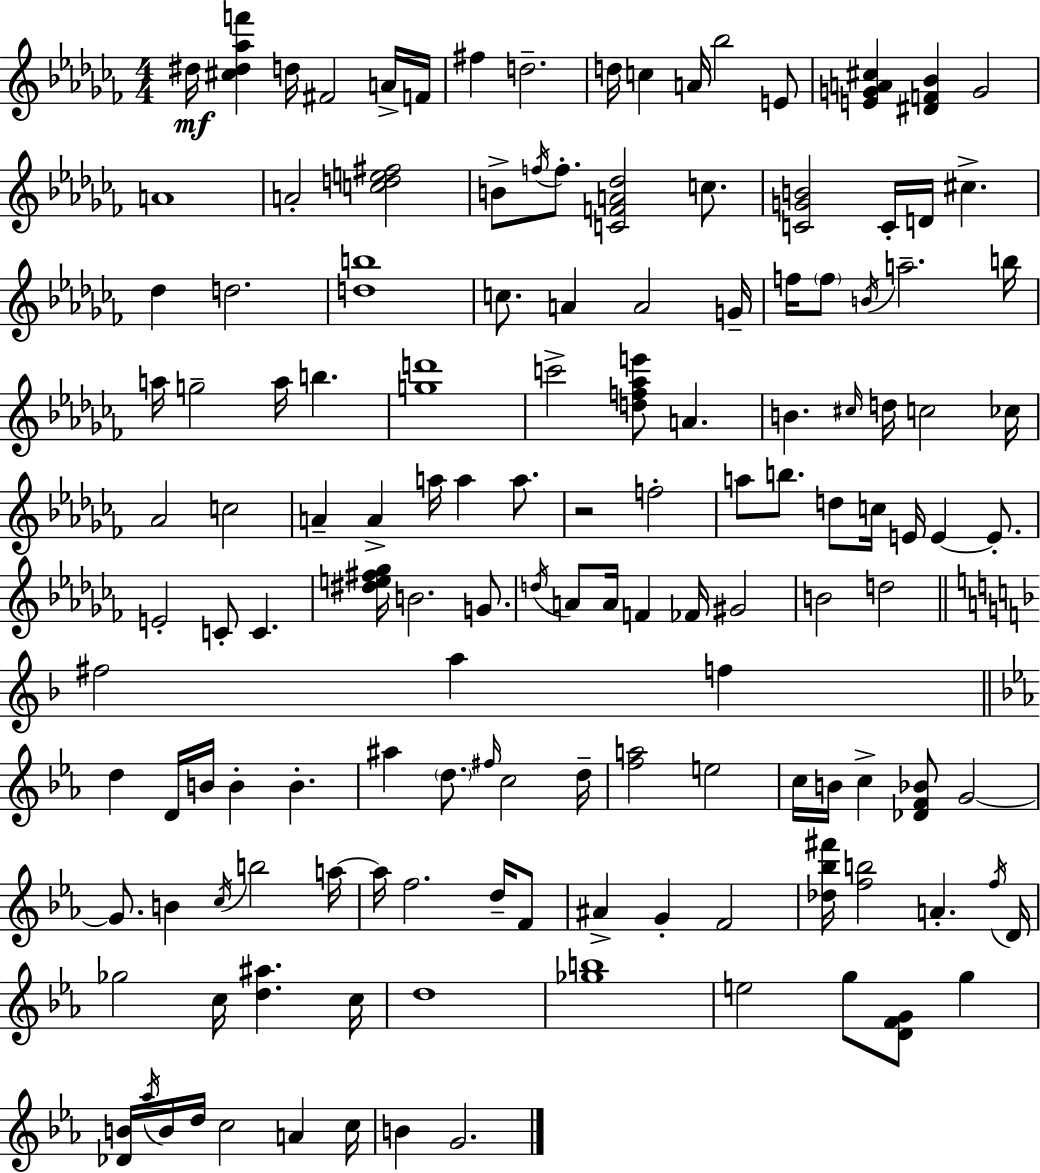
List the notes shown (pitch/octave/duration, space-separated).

D#5/s [C#5,D#5,Ab5,F6]/q D5/s F#4/h A4/s F4/s F#5/q D5/h. D5/s C5/q A4/s Bb5/h E4/e [E4,G4,A4,C#5]/q [D#4,F4,Bb4]/q G4/h A4/w A4/h [C5,D5,E5,F#5]/h B4/e {F5/s} F5/e. [C4,F4,A4,Db5]/h C5/e. [C4,G4,B4]/h C4/s D4/s C#5/q. Db5/q D5/h. [D5,B5]/w C5/e. A4/q A4/h G4/s F5/s F5/e {B4/s} A5/h. B5/s A5/s G5/h A5/s B5/q. [G5,D6]/w C6/h [D5,F5,Ab5,E6]/e A4/q. B4/q. {C#5/s} D5/s C5/h Cb5/s Ab4/h C5/h A4/q A4/q A5/s A5/q A5/e. R/h F5/h A5/e B5/e. D5/e C5/s E4/s E4/q E4/e. E4/h C4/e C4/q. [D#5,E5,F#5,Gb5]/s B4/h. G4/e. {D5/s} A4/e A4/s F4/q Fb4/s G#4/h B4/h D5/h F#5/h A5/q F5/q D5/q D4/s B4/s B4/q B4/q. A#5/q D5/e. {F#5/s} C5/h D5/s [F5,A5]/h E5/h C5/s B4/s C5/q [Db4,F4,Bb4]/e G4/h G4/e. B4/q {C5/s} B5/h A5/s A5/s F5/h. D5/s F4/e A#4/q G4/q F4/h [Db5,Bb5,F#6]/s [F5,B5]/h A4/q. {F5/s} D4/s Gb5/h C5/s [D5,A#5]/q. C5/s D5/w [Gb5,B5]/w E5/h G5/e [D4,F4,G4]/e G5/q [Db4,B4]/s {Ab5/s} B4/s D5/s C5/h A4/q C5/s B4/q G4/h.